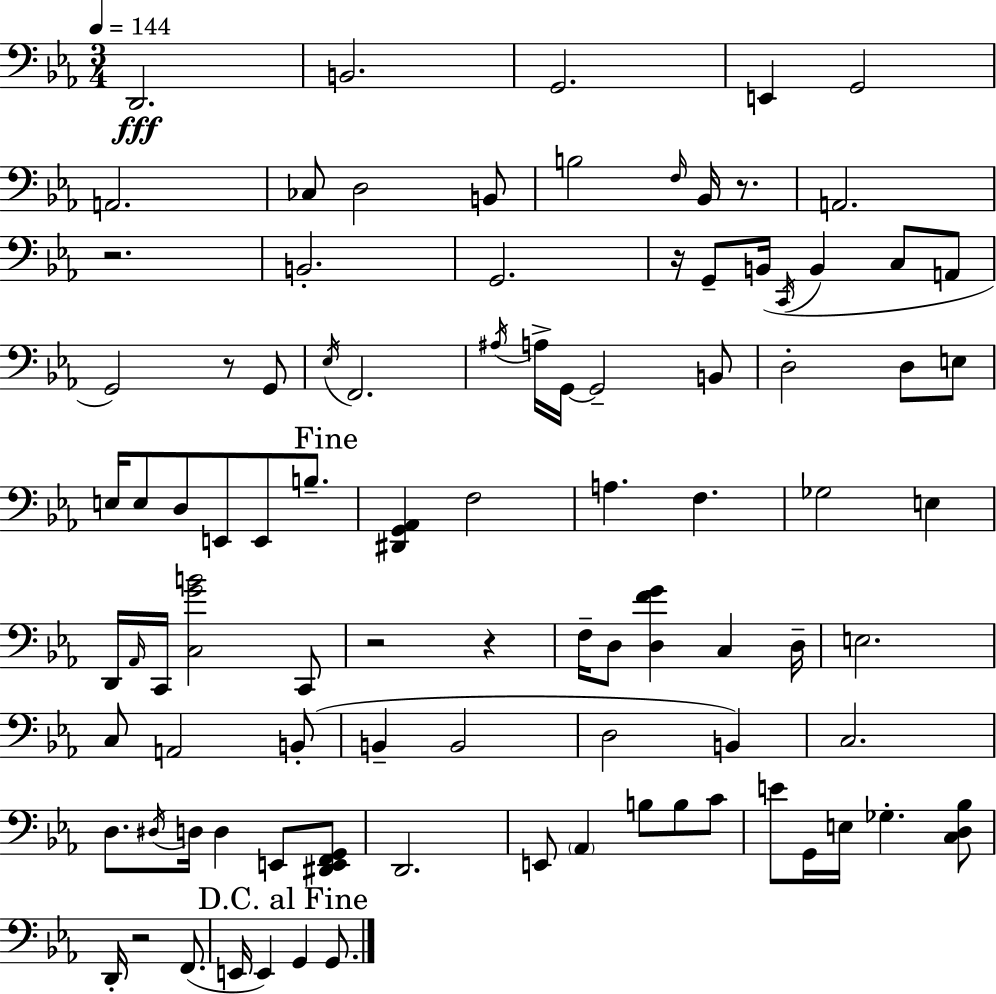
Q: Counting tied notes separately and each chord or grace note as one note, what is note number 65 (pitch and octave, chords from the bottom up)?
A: D3